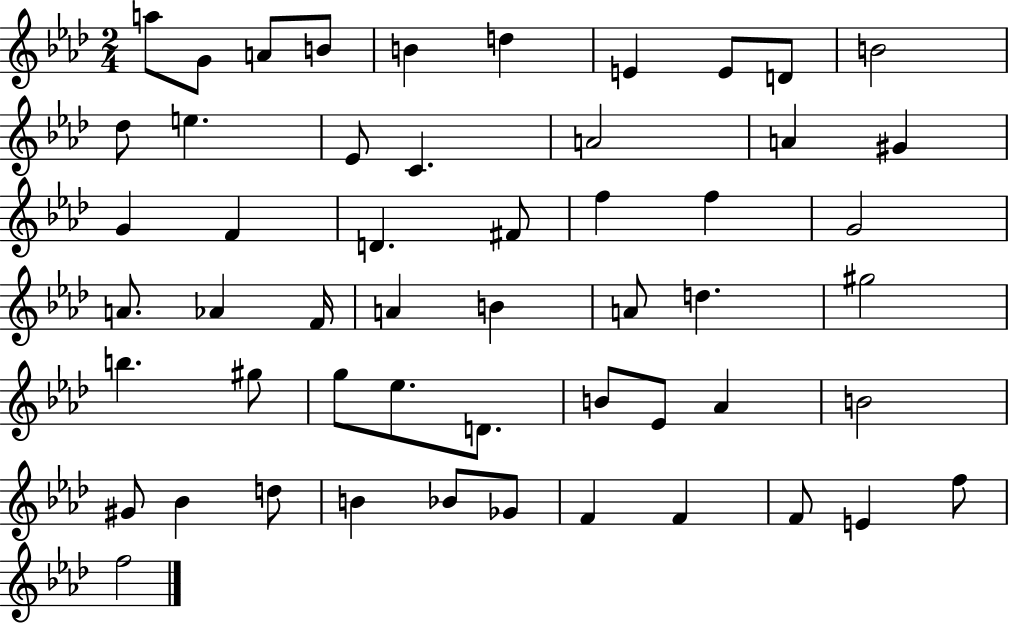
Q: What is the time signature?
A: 2/4